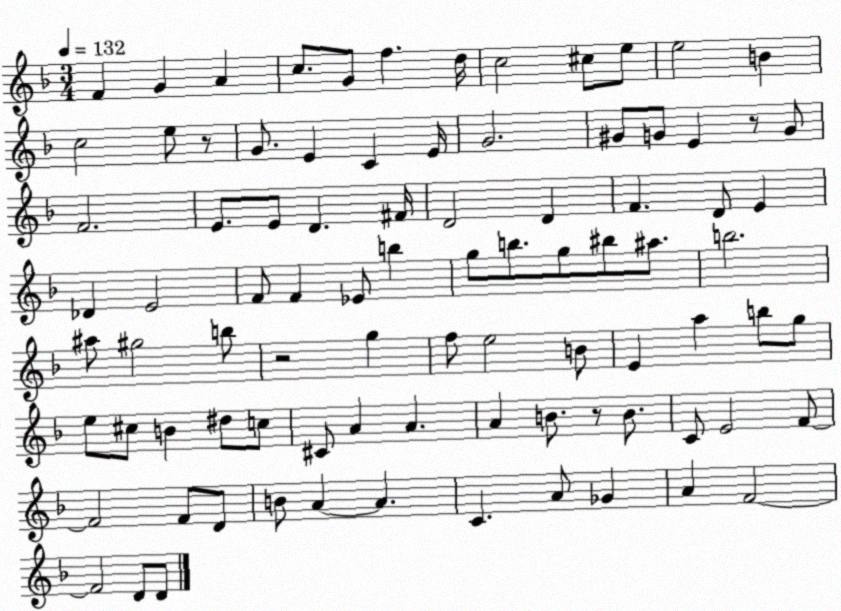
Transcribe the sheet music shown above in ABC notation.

X:1
T:
M:3/4
L:1/8
Q:1/4=132
K:F
F2 G2 A2 | c3/2 G f3 d/2 | c4 ^c e | e4 =B2 |
c4 e z | G3/2 E2 C2 E/2 | G6 | ^G =G E2 z =G |
F6 | E3/2 E D3 ^F/2 | D4 D2 | F3 D E2 |
_D2 E4 | F F2 _E =b2 | g =b3/2 g ^b ^a3/2 | =b6 |
^a ^g4 =b | z4 g2 | f e4 =B | E2 a2 =b g |
e ^c =B2 ^d =c | ^C A2 A3 | A2 =B3/2 z =B3/2 | C E4 F- |
F4 F D | =B A2- A3 | C3 A _G2 | A2 F4- |
F4 D D |]